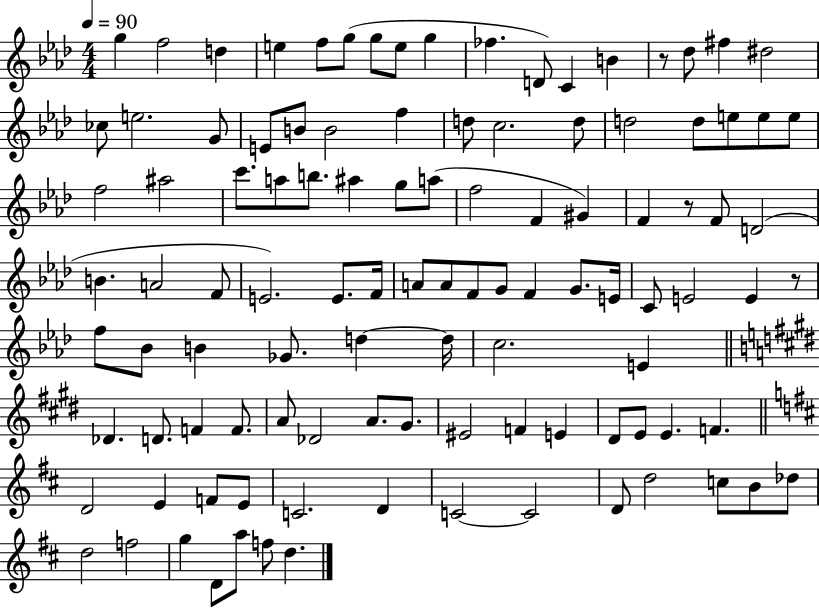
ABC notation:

X:1
T:
M:4/4
L:1/8
Q:1/4=90
K:Ab
g2 f4 =d2 | =e2 f (g g =e g2 | _f3 =D) C2 =B2 | z d ^f2 ^d4 |
_c =e6 G | =E =B =B4 f2 | =d c6 =d | =d4 =d =e =e =e |
f4 ^a4 | c'3/2 =a =b3/2 ^a2 g (=a | f4 F2 ^G2) | F2 z F (=D4 |
=B3 =A4 F | =E6) =E3/2 F/2 | =A =A F G F2 G3/2 =E/2 | C =E4 =E2 z |
f B =B2 _G3/2 =d2- =d/2 | c6 =E2 ||
K:E
_D3 =D3/2 =F2 =F3/2 | A _D4 A3/2 G3/2 | ^E4 =F2 =E2 | D E E3 =F3 ||
K:D
D4 E2 =F E | =C6 D2 | =C4- =C4 | D d4 =c B _d |
d4 =f4 | g2 D a =f d3 |]